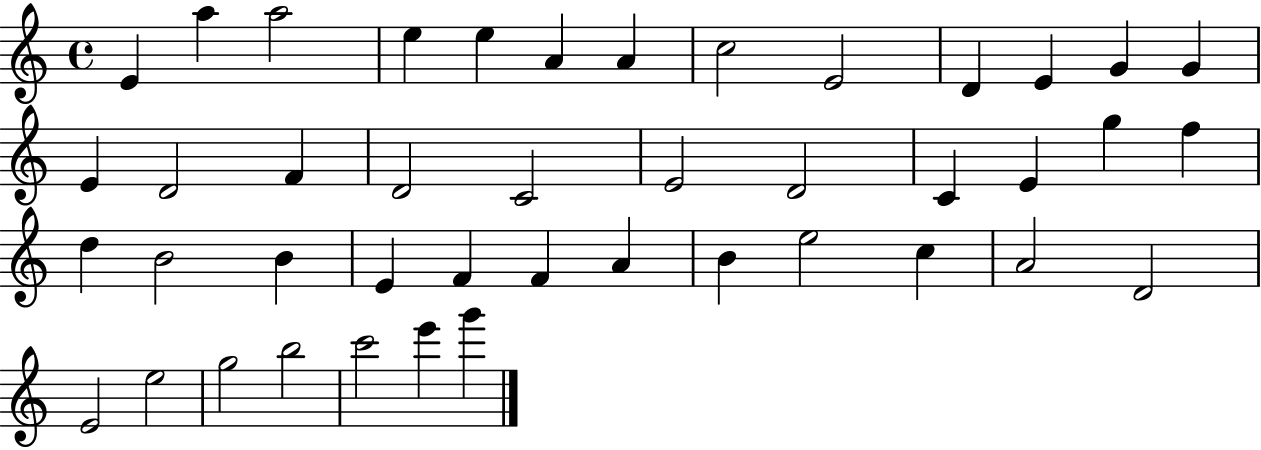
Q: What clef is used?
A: treble